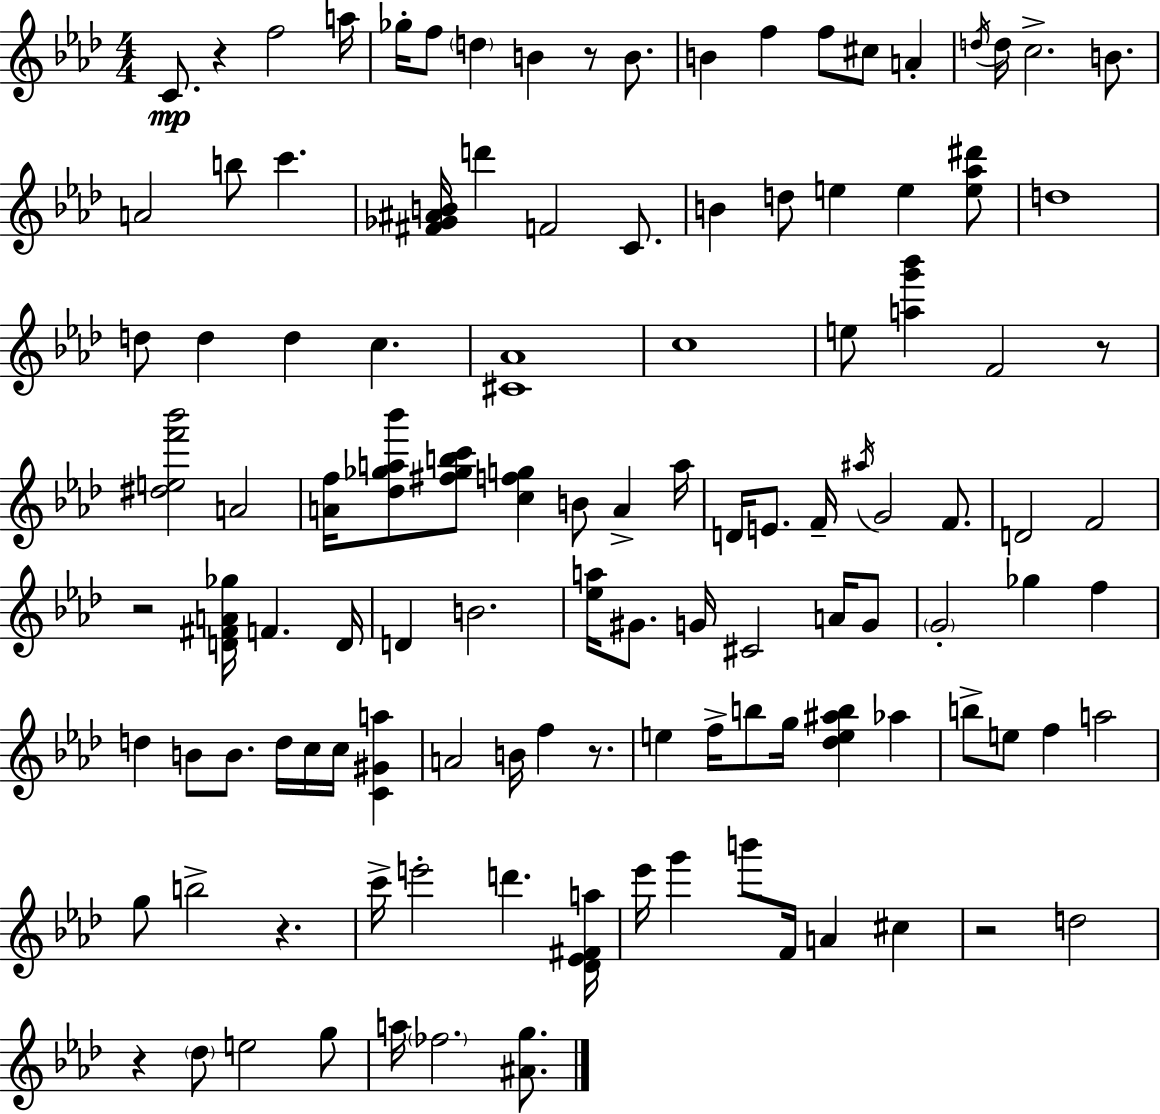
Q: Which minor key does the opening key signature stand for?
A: F minor